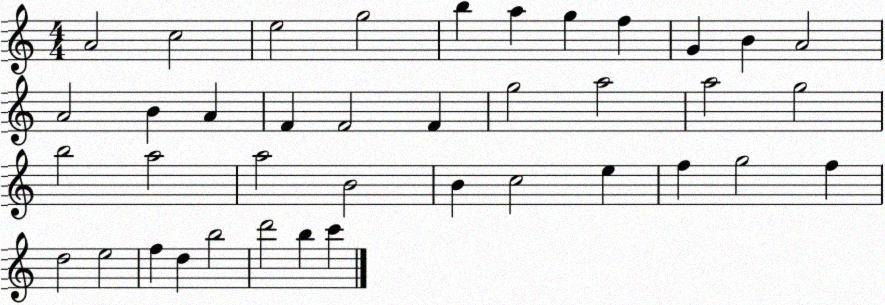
X:1
T:
M:4/4
L:1/8
K:C
A4 c4 | e4 g4 | b2 a2 g2 f2 | G2 B2 A4 |
A4 B2 A2 | F2 F4 F2 | g4 a4 | a4 g4 |
b4 a4 | a4 B4 | B2 c4 e2 | f2 g4 f2 |
d4 e4 | f2 d2 b4 | d'4 b2 c'2 |]